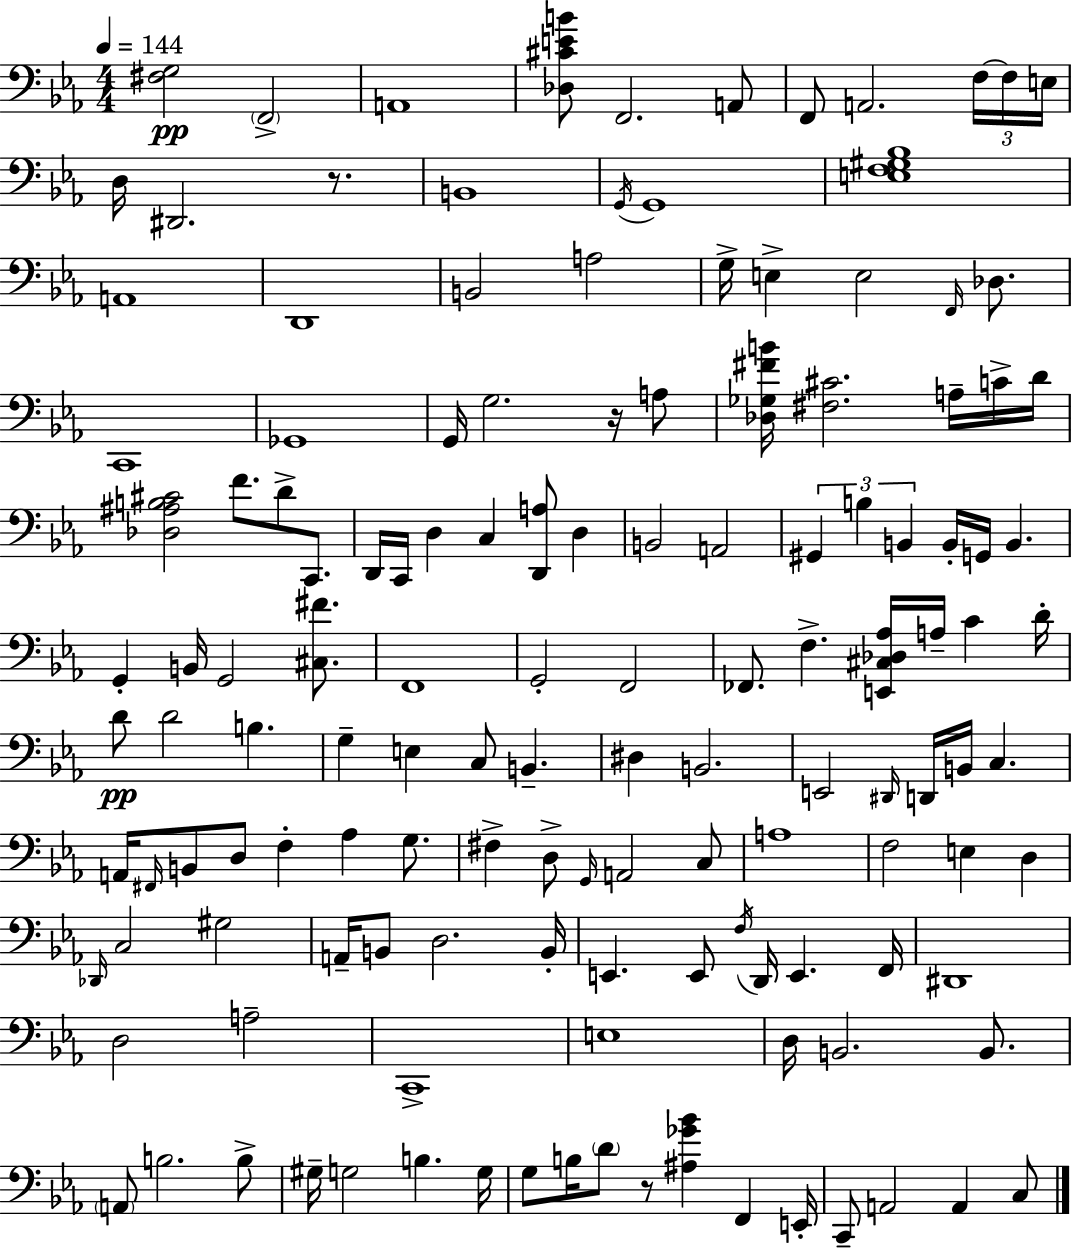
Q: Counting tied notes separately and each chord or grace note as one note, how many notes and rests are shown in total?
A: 138